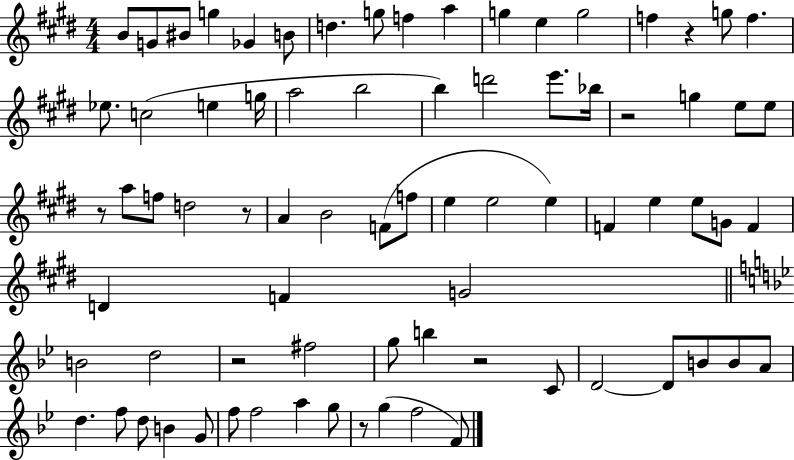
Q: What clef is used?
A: treble